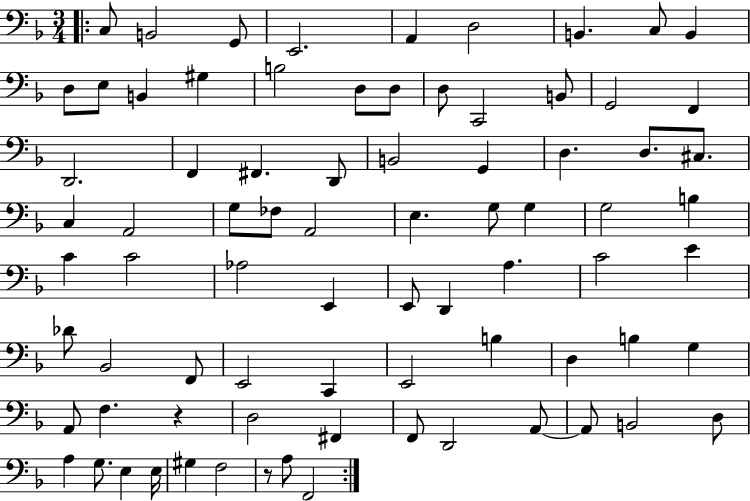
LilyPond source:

{
  \clef bass
  \numericTimeSignature
  \time 3/4
  \key f \major
  \repeat volta 2 { \bar ".|:" c8 b,2 g,8 | e,2. | a,4 d2 | b,4. c8 b,4 | \break d8 e8 b,4 gis4 | b2 d8 d8 | d8 c,2 b,8 | g,2 f,4 | \break d,2. | f,4 fis,4. d,8 | b,2 g,4 | d4. d8. cis8. | \break c4 a,2 | g8 fes8 a,2 | e4. g8 g4 | g2 b4 | \break c'4 c'2 | aes2 e,4 | e,8 d,4 a4. | c'2 e'4 | \break des'8 bes,2 f,8 | e,2 c,4 | e,2 b4 | d4 b4 g4 | \break a,8 f4. r4 | d2 fis,4 | f,8 d,2 a,8~ | a,8 b,2 d8 | \break a4 g8. e4 e16 | gis4 f2 | r8 a8 f,2 | }
}